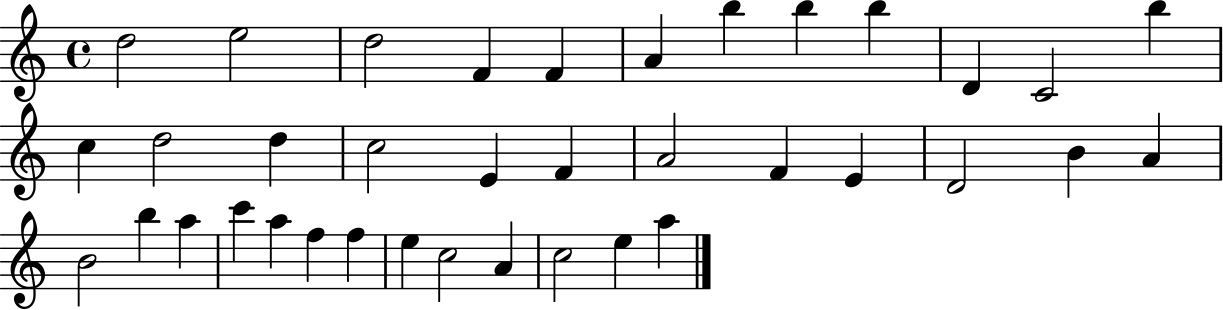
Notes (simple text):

D5/h E5/h D5/h F4/q F4/q A4/q B5/q B5/q B5/q D4/q C4/h B5/q C5/q D5/h D5/q C5/h E4/q F4/q A4/h F4/q E4/q D4/h B4/q A4/q B4/h B5/q A5/q C6/q A5/q F5/q F5/q E5/q C5/h A4/q C5/h E5/q A5/q